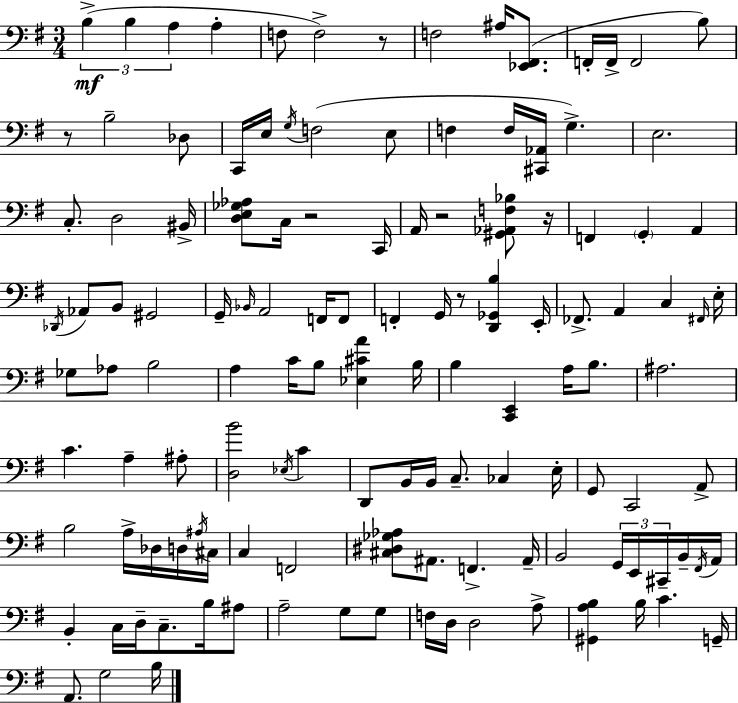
X:1
T:
M:3/4
L:1/8
K:Em clef=bass
(3(!mf!!accent!B,2 B,2 A,2 .A,2 | =F, !accent!=F,4) z | =F,4 ^A,/2 ([_E,,^F,,]3/2 | .=F,,/2 !accent!=F,,/2 =F,,4 B,) |
z !tenuto!B,4 _D, | C,,/2 E,/2 {/G,/2} (=F,4 E, | =F,2 =F,/2 [^C,,_A,,]/2 !accent!G,3) | E,6 |
.C,3/2 D,4 !accent!^B,,/2 | [D,E,_G,_A,] C,/2 z4 C,,/2 | A,,/2 z4 [^G,,_A,,=F,_B,] z/2 | =F,,2 .G,,2 A,,2 |
{/_D,,/2} _A,, B,, ^G,,4 | !tenuto!G,,/2 {_B,,/2} A,,4 =F,,/2 =F,, | .=F,,2 G,,/2 z [D,,_G,,B,]2 .E,,/2 | !accent!_F,,3/2 A,,2 C,2 {^F,,/2} .E,/2 |
_G, _A, B,4 | A,2 C/2 B, [_E,^CA]2 B,/2 | B,2 [C,,E,,]2 A,/2 B,3/2 | ^A,6 |
C3 !tenuto!A,2 .^A, | [D,B]4 {/_E,/2} C2 | D,, B,,/2 B,,/2 !tenuto!C,3/2 _C,2 .E,/2 | G,, C,,4 !accent!A,, |
B,4 !accent!A,/2 _D,/2 =D,/2 {/^A,/2} ^C,/2 | C,2 =F,,4 | [^C,^D,_G,_A,] ^A,,3/2 !accent!=F,,3 !tenuto!^A,,/2 | B,,4 (3G,,/2 E,,/2 !tenuto!^C,,/2 !tenuto!B,,/2 {/F,,/2} A,,/2 |
.B,,2 C,/2 !tenuto!D,/2 !tenuto!C,3/2 B,/2 ^A, | !tenuto!A,4 G, G, | =F,/2 D,/2 D,4 !accent!A, | [^G,,A,B,]2 B,/2 C3 !tenuto!=G,,/2 |
A,,3/2 G,4 B,/2 |]